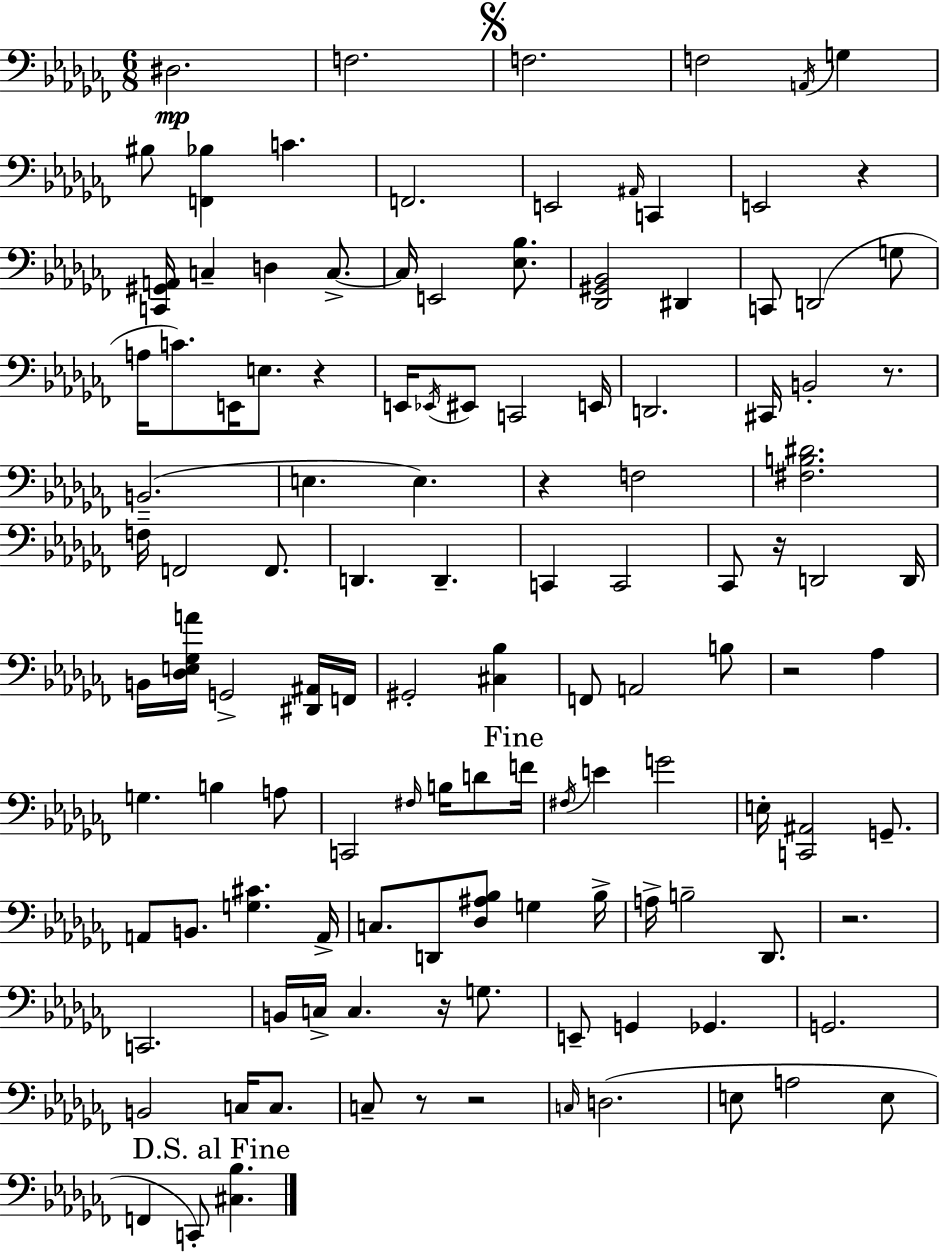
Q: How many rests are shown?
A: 10